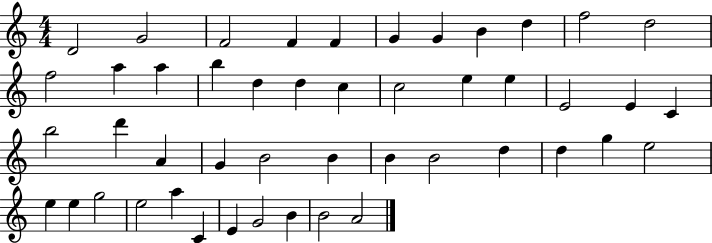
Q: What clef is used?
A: treble